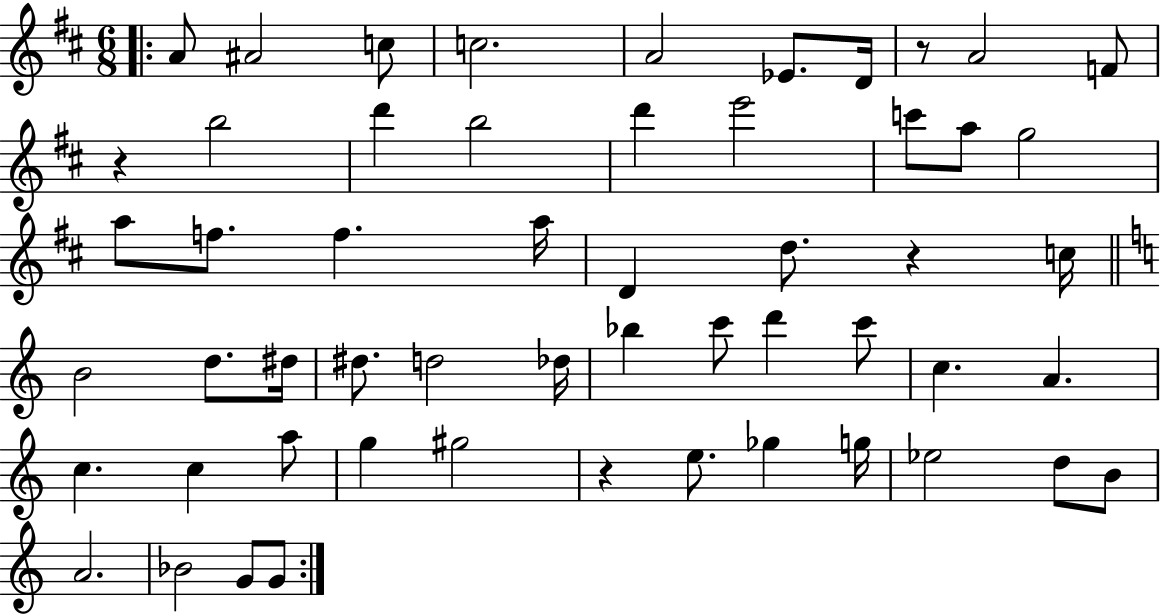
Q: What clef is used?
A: treble